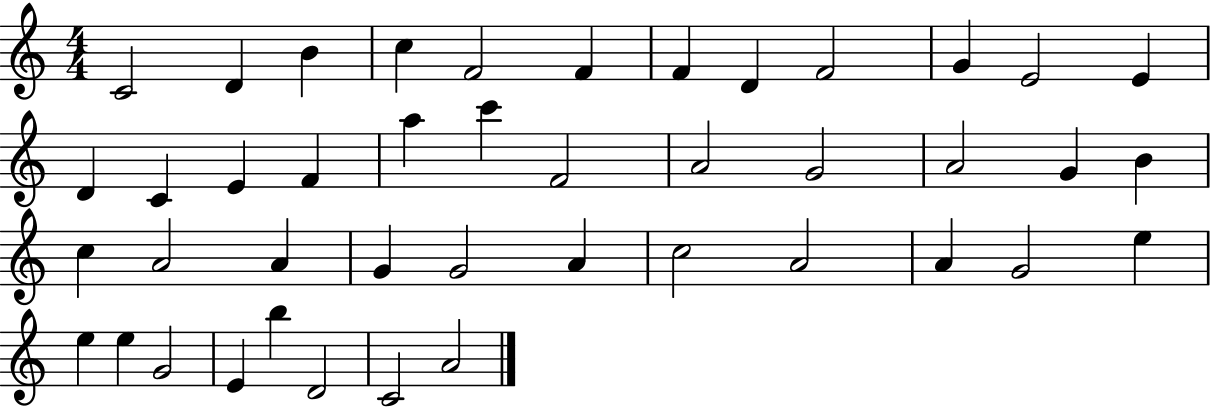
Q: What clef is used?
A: treble